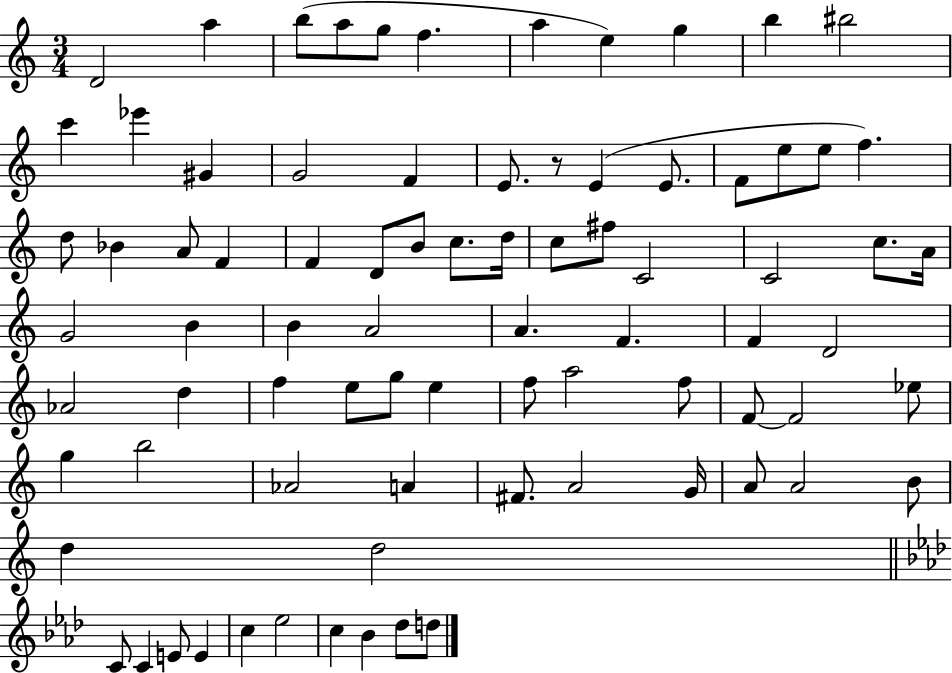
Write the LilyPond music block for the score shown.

{
  \clef treble
  \numericTimeSignature
  \time 3/4
  \key c \major
  d'2 a''4 | b''8( a''8 g''8 f''4. | a''4 e''4) g''4 | b''4 bis''2 | \break c'''4 ees'''4 gis'4 | g'2 f'4 | e'8. r8 e'4( e'8. | f'8 e''8 e''8 f''4.) | \break d''8 bes'4 a'8 f'4 | f'4 d'8 b'8 c''8. d''16 | c''8 fis''8 c'2 | c'2 c''8. a'16 | \break g'2 b'4 | b'4 a'2 | a'4. f'4. | f'4 d'2 | \break aes'2 d''4 | f''4 e''8 g''8 e''4 | f''8 a''2 f''8 | f'8~ f'2 ees''8 | \break g''4 b''2 | aes'2 a'4 | fis'8. a'2 g'16 | a'8 a'2 b'8 | \break d''4 d''2 | \bar "||" \break \key f \minor c'8 c'4 e'8 e'4 | c''4 ees''2 | c''4 bes'4 des''8 d''8 | \bar "|."
}